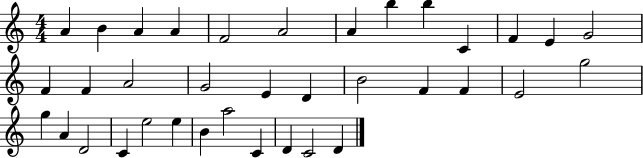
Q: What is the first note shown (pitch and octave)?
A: A4